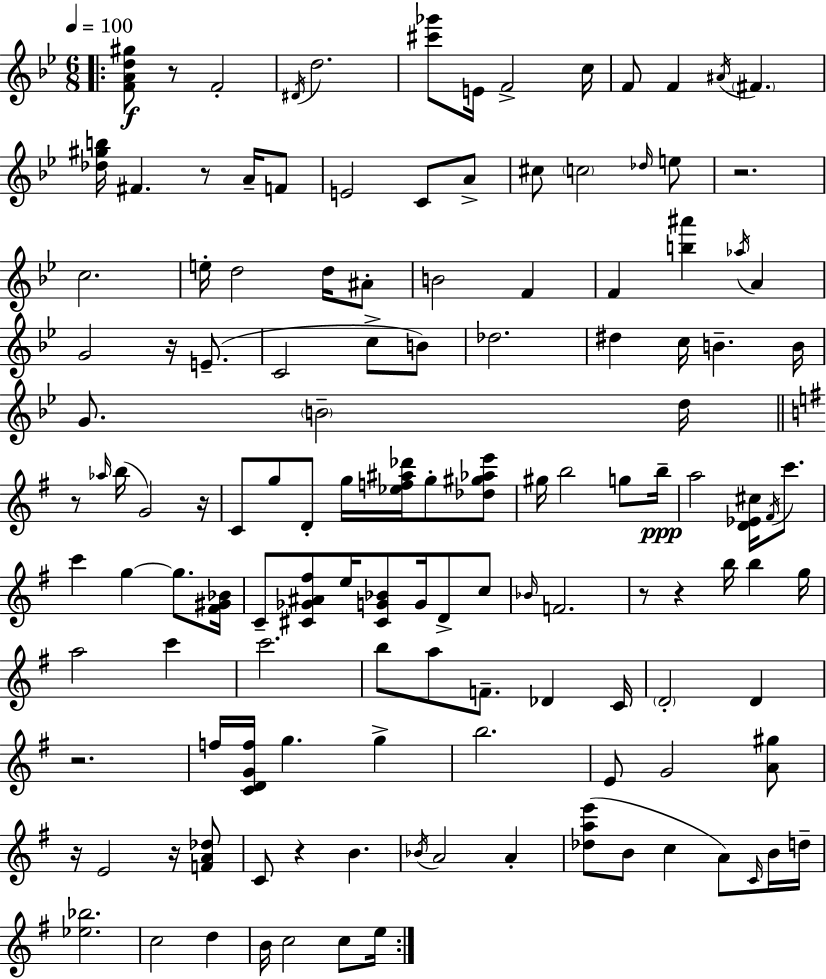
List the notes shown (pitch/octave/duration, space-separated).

[F4,A4,D5,G#5]/e R/e F4/h {D#4/s} D5/h. [C#6,Gb6]/e E4/s F4/h C5/s F4/e F4/q {A#4/s} F#4/q. [Db5,G#5,B5]/s F#4/q. R/e A4/s F4/e E4/h C4/e A4/e C#5/e C5/h {Db5/s} E5/e R/h. C5/h. E5/s D5/h D5/s A#4/e B4/h F4/q F4/q [B5,A#6]/q {Ab5/s} A4/q G4/h R/s E4/e. C4/h C5/e B4/e Db5/h. D#5/q C5/s B4/q. B4/s G4/e. B4/h D5/s R/e {Ab5/s} B5/s G4/h R/s C4/e G5/e D4/e G5/s [Eb5,F5,A#5,Db6]/s G5/e [Db5,G#5,Ab5,E6]/e G#5/s B5/h G5/e B5/s A5/h [D4,Eb4,C#5]/s {F#4/s} C6/e. C6/q G5/q G5/e. [F#4,G#4,Bb4]/s C4/e [C#4,Gb4,A#4,F#5]/e E5/s [C#4,G4,Bb4]/e G4/s D4/e C5/e {Bb4/s} F4/h. R/e R/q B5/s B5/q G5/s A5/h C6/q C6/h. B5/e A5/e F4/e. Db4/q C4/s D4/h D4/q R/h. F5/s [C4,D4,G4,F5]/s G5/q. G5/q B5/h. E4/e G4/h [A4,G#5]/e R/s E4/h R/s [F4,A4,Db5]/e C4/e R/q B4/q. {Bb4/s} A4/h A4/q [Db5,A5,E6]/e B4/e C5/q A4/e {C4/s} B4/s D5/s [Eb5,Bb5]/h. C5/h D5/q B4/s C5/h C5/e E5/s